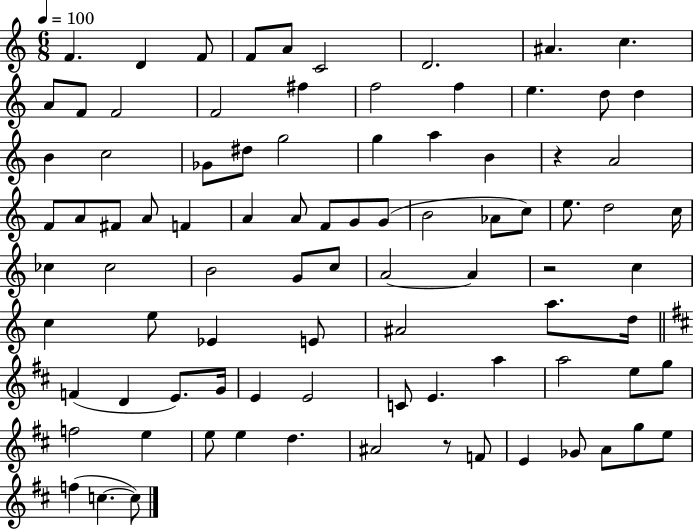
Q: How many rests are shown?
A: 3